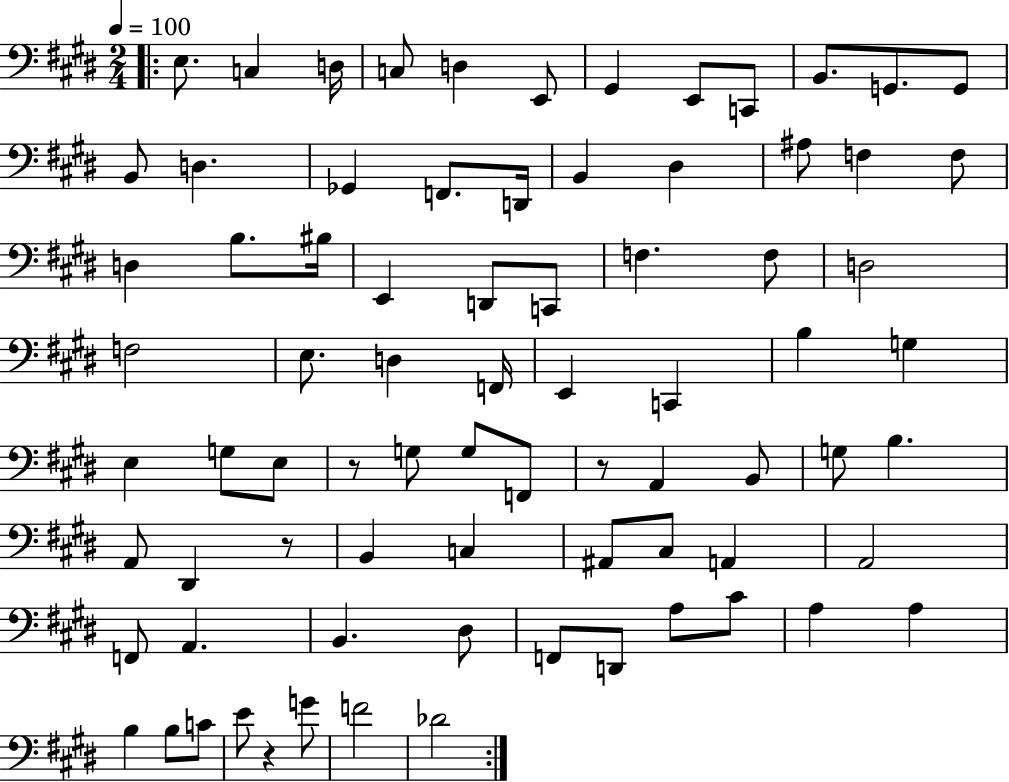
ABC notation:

X:1
T:
M:2/4
L:1/8
Q:1/4=100
K:E clef=bass
|: E,3/2 =C,2 =D,/2 | =C, =D,2 E,, | G,,2 E,, =C,, | B,,3/2 =G,,3/2 =G,, |
B,, =D,3 | _G,,2 =F,,3/2 =D,,/2 | B,,2 D,2 | ^A, =F,2 =F, |
=D,2 B,3/2 ^B,/2 | E,,2 =D,, =C,, | =F,3 =F, | =D,4 |
=F,4 | E,3/2 =D,2 =F,,/2 | E,,2 =C,,2 | B,2 =G,2 |
E,2 =G, E, | z =G, =G, =F,, | z A,,2 B,, | =G, B,3 |
A,, D,,2 z | B,,2 =C,2 | ^A,, C, =A,,2 | A,,4 |
=F,, A,,3 | B,,3 D, | =F,, =D,, A, C | A,2 A,2 |
B,2 B, =C | E z2 =G | =F4 | _D4 :|